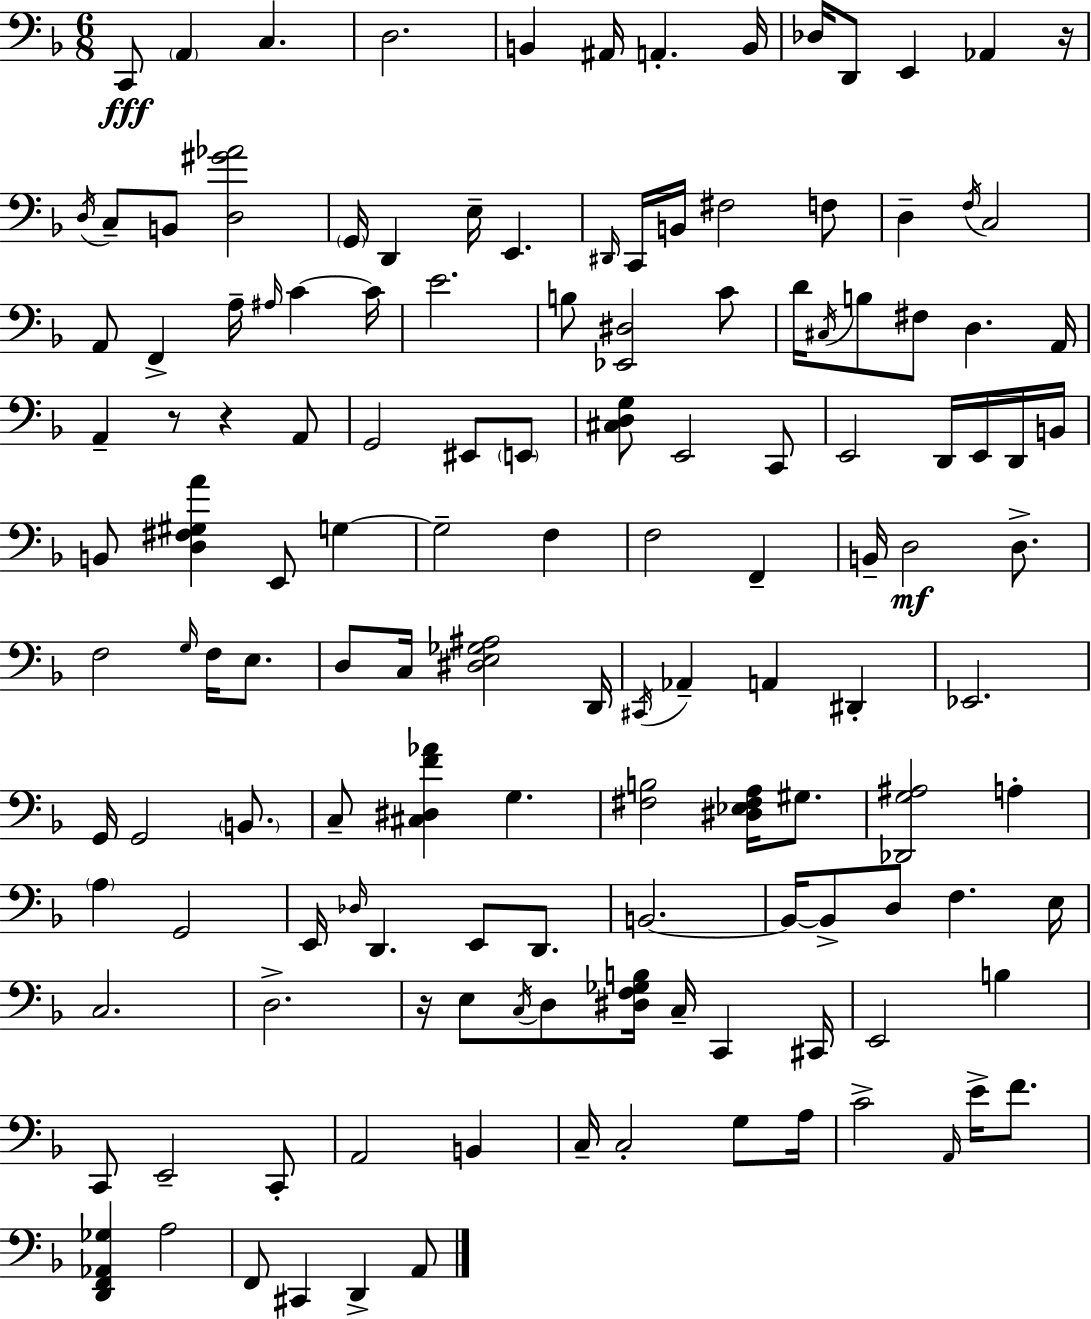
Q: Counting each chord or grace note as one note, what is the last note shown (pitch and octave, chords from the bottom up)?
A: A2